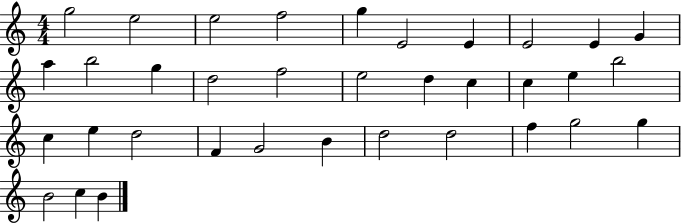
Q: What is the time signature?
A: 4/4